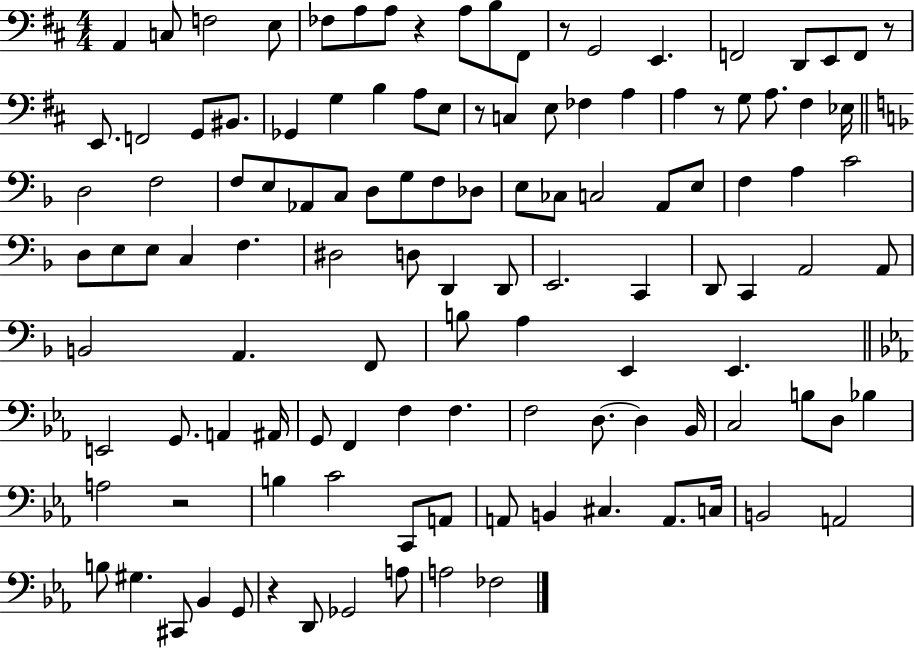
{
  \clef bass
  \numericTimeSignature
  \time 4/4
  \key d \major
  a,4 c8 f2 e8 | fes8 a8 a8 r4 a8 b8 fis,8 | r8 g,2 e,4. | f,2 d,8 e,8 f,8 r8 | \break e,8. f,2 g,8 bis,8. | ges,4 g4 b4 a8 e8 | r8 c4 e8 fes4 a4 | a4 r8 g8 a8. fis4 ees16 | \break \bar "||" \break \key f \major d2 f2 | f8 e8 aes,8 c8 d8 g8 f8 des8 | e8 ces8 c2 a,8 e8 | f4 a4 c'2 | \break d8 e8 e8 c4 f4. | dis2 d8 d,4 d,8 | e,2. c,4 | d,8 c,4 a,2 a,8 | \break b,2 a,4. f,8 | b8 a4 e,4 e,4. | \bar "||" \break \key ees \major e,2 g,8. a,4 ais,16 | g,8 f,4 f4 f4. | f2 d8.~ d4 bes,16 | c2 b8 d8 bes4 | \break a2 r2 | b4 c'2 c,8 a,8 | a,8 b,4 cis4. a,8. c16 | b,2 a,2 | \break b8 gis4. cis,8 bes,4 g,8 | r4 d,8 ges,2 a8 | a2 fes2 | \bar "|."
}